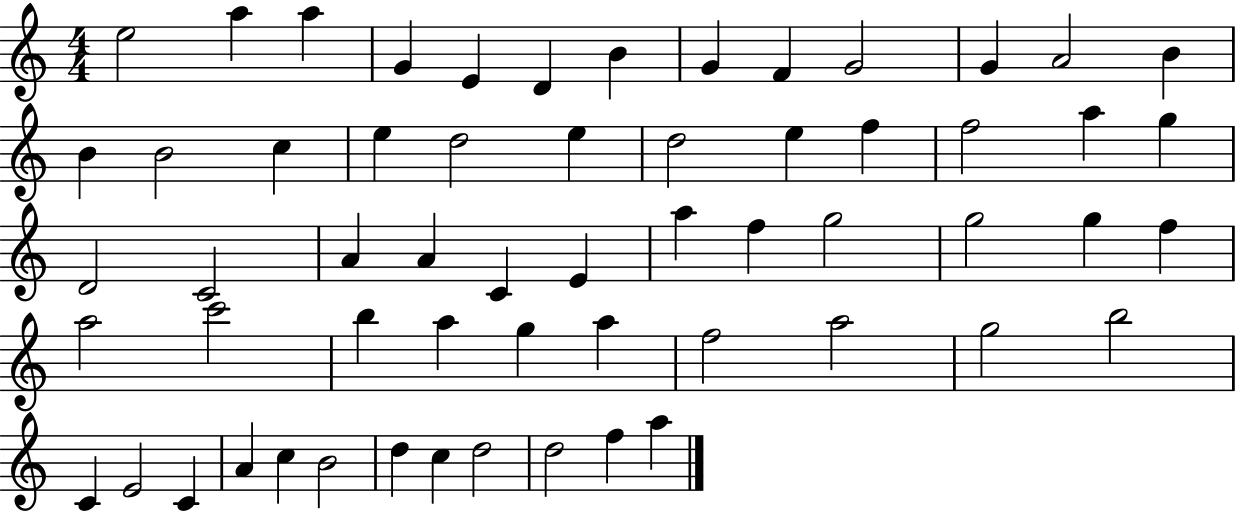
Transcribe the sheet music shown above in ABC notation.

X:1
T:
M:4/4
L:1/8
K:C
e4 a2 a2 | G2 E2 D2 B2 | G2 F2 G4 | G2 A4 B2 |
B2 B4 c2 | e2 d4 e2 | d4 e2 f2 | f4 a2 g2 |
D4 C4 | A2 A2 C2 E2 | a2 f2 g4 | g4 g2 f2 |
a4 c'4 | b2 a2 g2 a2 | f4 a4 | g4 b4 |
C2 E4 C2 | A2 c2 B4 | d2 c2 d4 | d4 f2 a2 |]